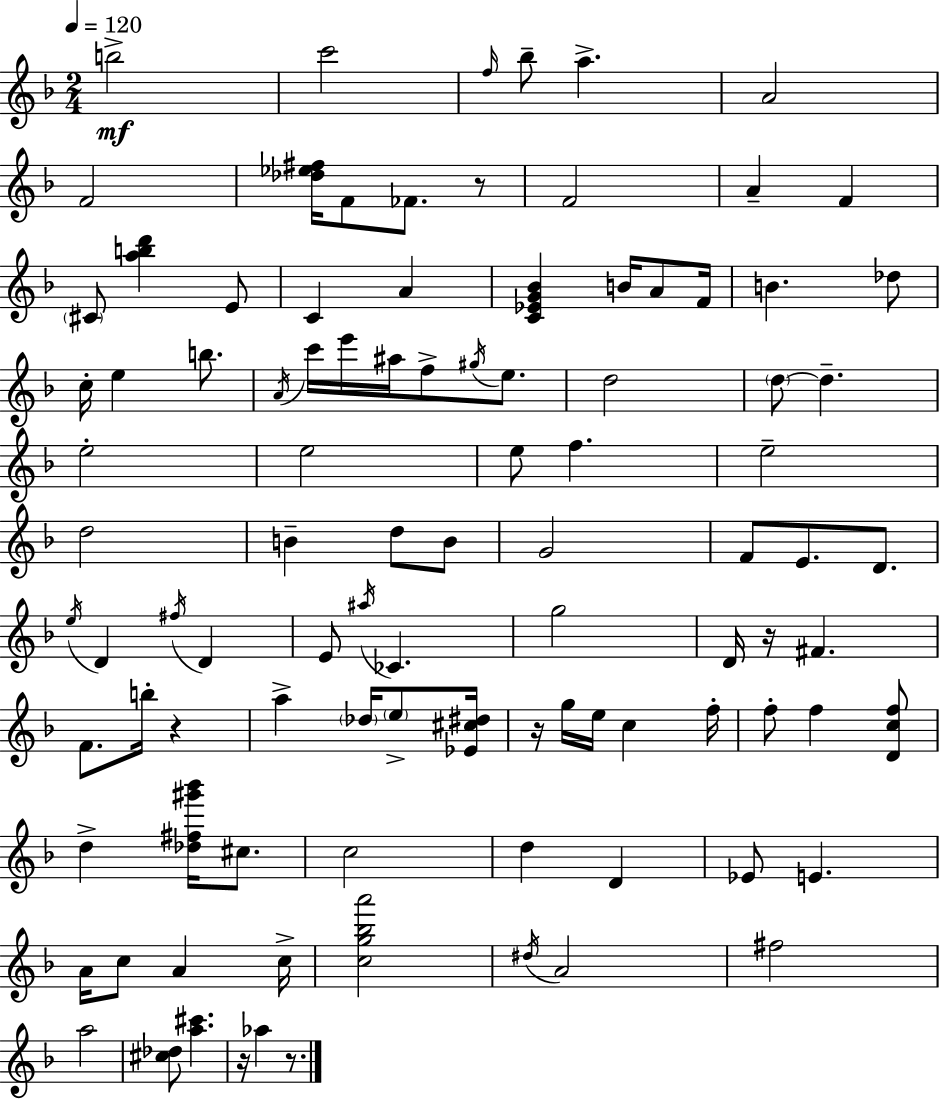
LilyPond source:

{
  \clef treble
  \numericTimeSignature
  \time 2/4
  \key d \minor
  \tempo 4 = 120
  b''2->\mf | c'''2 | \grace { f''16 } bes''8-- a''4.-> | a'2 | \break f'2 | <des'' ees'' fis''>16 f'8 fes'8. r8 | f'2 | a'4-- f'4 | \break \parenthesize cis'8 <a'' b'' d'''>4 e'8 | c'4 a'4 | <c' ees' g' bes'>4 b'16 a'8 f'16 | b'4. des''8 | \break c''16-. e''4 b''8. | \acciaccatura { a'16 } c'''16 e'''16 ais''16 f''8-> \acciaccatura { gis''16 } e''8. | d''2 | \parenthesize d''8~ d''4.-- | \break e''2-. | e''2 | e''8 f''4. | e''2-- | \break d''2 | b'4-- d''8 b'8 | g'2 | f'8 e'8. d'8. | \break \acciaccatura { e''16 } d'4 \acciaccatura { fis''16 } d'4 | e'8 \acciaccatura { ais''16 } ces'4. | g''2 | d'16 r16 fis'4. | \break f'8. b''16-. r4 | a''4-> \parenthesize des''16 \parenthesize e''8-> <ees' cis'' dis''>16 | r16 g''16 e''16 c''4 f''16-. | f''8-. f''4 <d' c'' f''>8 | \break d''4-> <des'' fis'' gis''' bes'''>16 cis''8. | c''2 | d''4 d'4 | ees'8 e'4. | \break a'16 c''8 a'4 c''16-> | <c'' g'' bes'' a'''>2 | \acciaccatura { dis''16 } a'2 | fis''2 | \break a''2 | <cis'' des''>8 <a'' cis'''>4. | r16 aes''4 r8. | \bar "|."
}